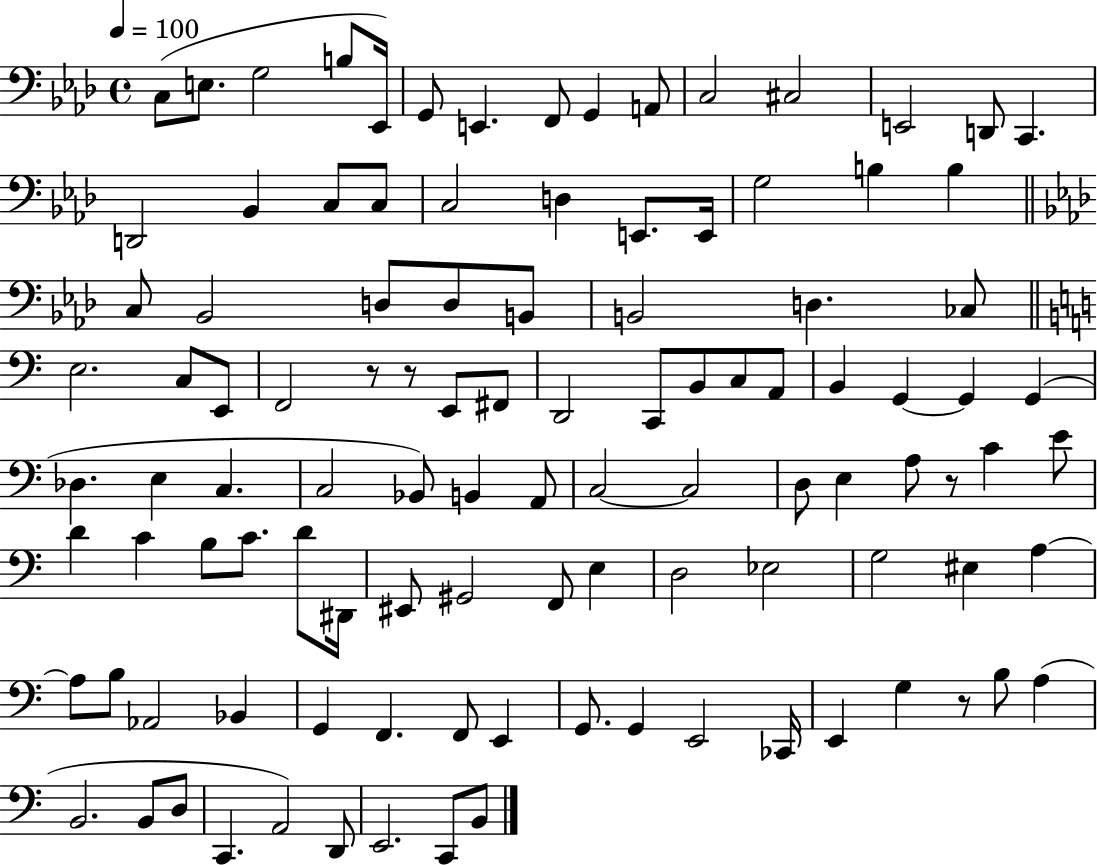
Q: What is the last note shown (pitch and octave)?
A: B2